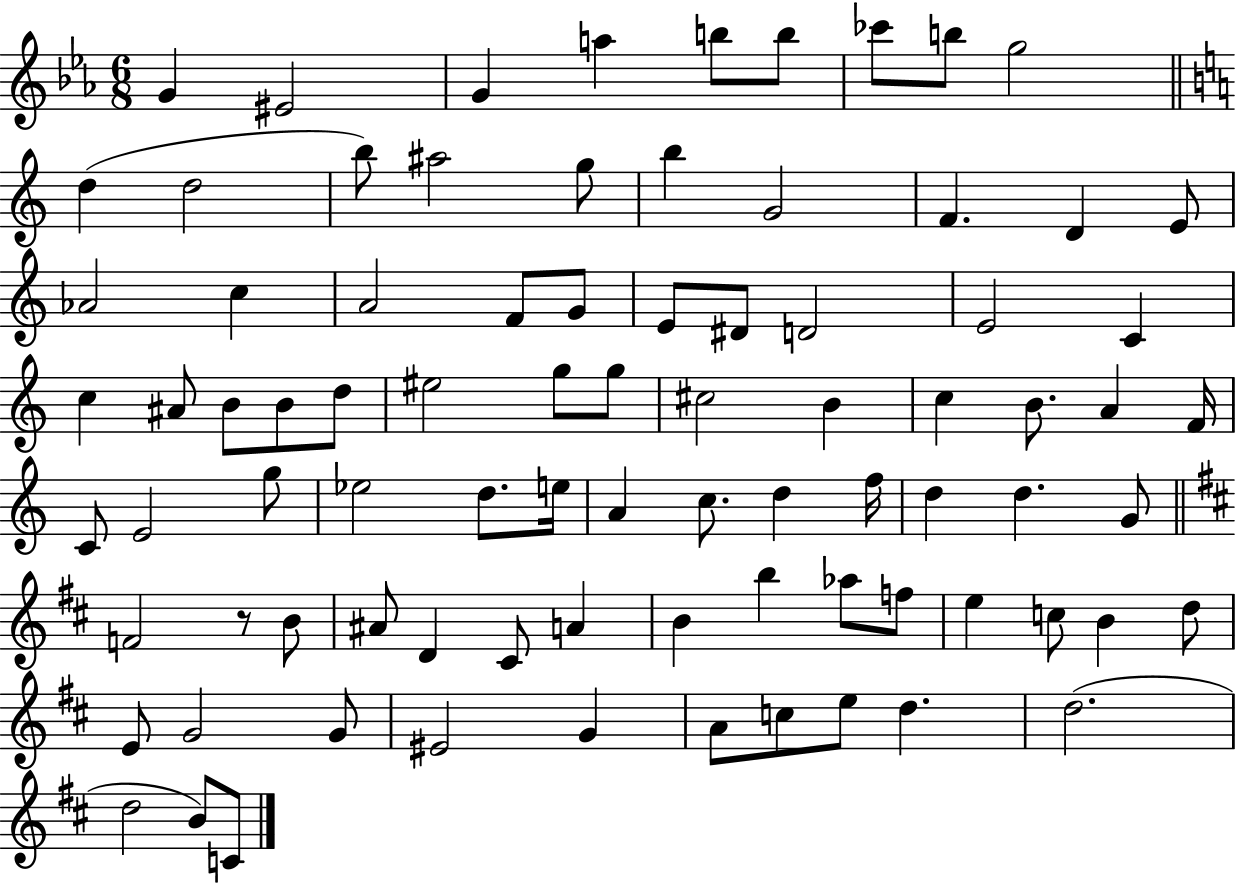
G4/q E#4/h G4/q A5/q B5/e B5/e Cb6/e B5/e G5/h D5/q D5/h B5/e A#5/h G5/e B5/q G4/h F4/q. D4/q E4/e Ab4/h C5/q A4/h F4/e G4/e E4/e D#4/e D4/h E4/h C4/q C5/q A#4/e B4/e B4/e D5/e E#5/h G5/e G5/e C#5/h B4/q C5/q B4/e. A4/q F4/s C4/e E4/h G5/e Eb5/h D5/e. E5/s A4/q C5/e. D5/q F5/s D5/q D5/q. G4/e F4/h R/e B4/e A#4/e D4/q C#4/e A4/q B4/q B5/q Ab5/e F5/e E5/q C5/e B4/q D5/e E4/e G4/h G4/e E#4/h G4/q A4/e C5/e E5/e D5/q. D5/h. D5/h B4/e C4/e